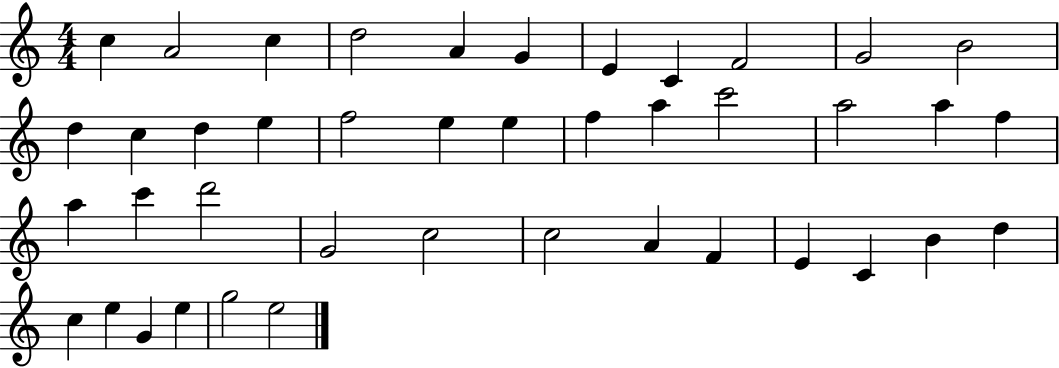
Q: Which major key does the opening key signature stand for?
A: C major